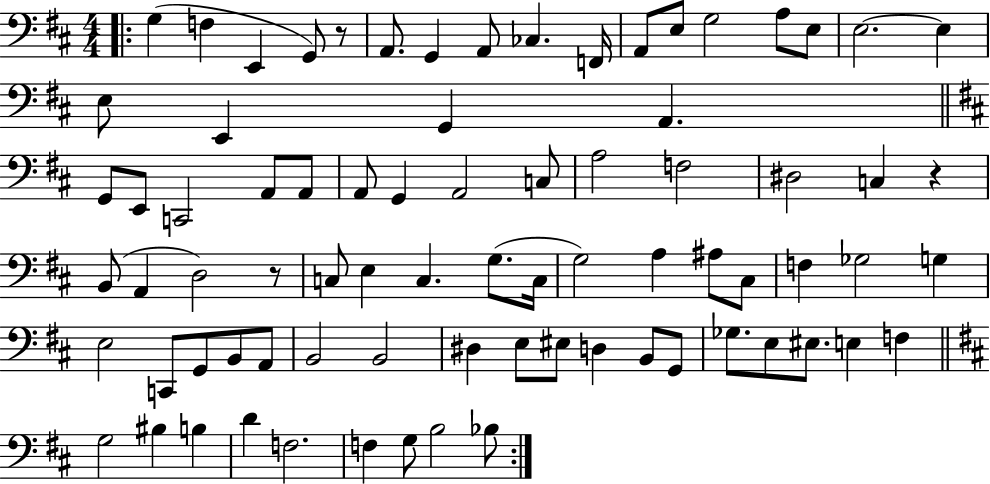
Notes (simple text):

G3/q F3/q E2/q G2/e R/e A2/e. G2/q A2/e Cb3/q. F2/s A2/e E3/e G3/h A3/e E3/e E3/h. E3/q E3/e E2/q G2/q A2/q. G2/e E2/e C2/h A2/e A2/e A2/e G2/q A2/h C3/e A3/h F3/h D#3/h C3/q R/q B2/e A2/q D3/h R/e C3/e E3/q C3/q. G3/e. C3/s G3/h A3/q A#3/e C#3/e F3/q Gb3/h G3/q E3/h C2/e G2/e B2/e A2/e B2/h B2/h D#3/q E3/e E#3/e D3/q B2/e G2/e Gb3/e. E3/e E#3/e. E3/q F3/q G3/h B#3/q B3/q D4/q F3/h. F3/q G3/e B3/h Bb3/e